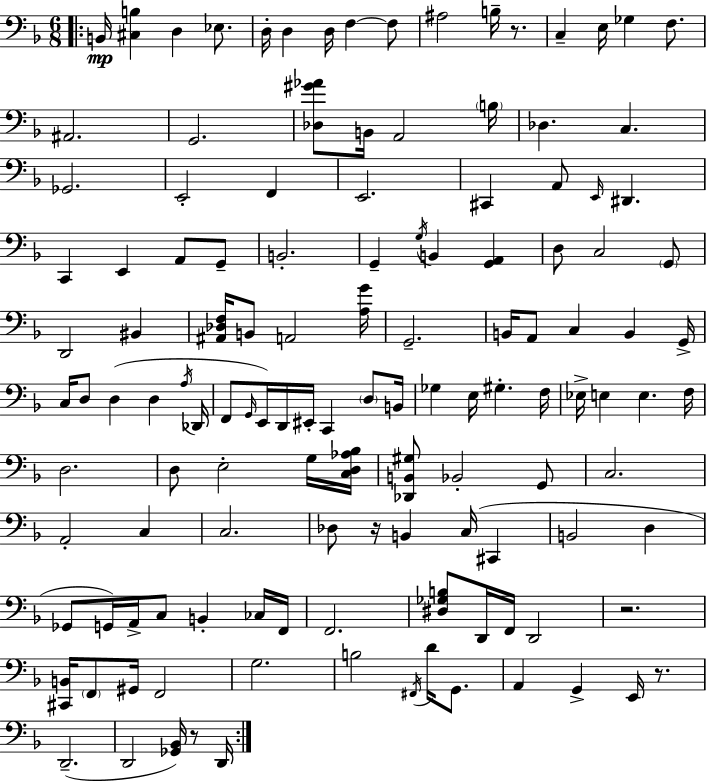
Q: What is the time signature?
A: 6/8